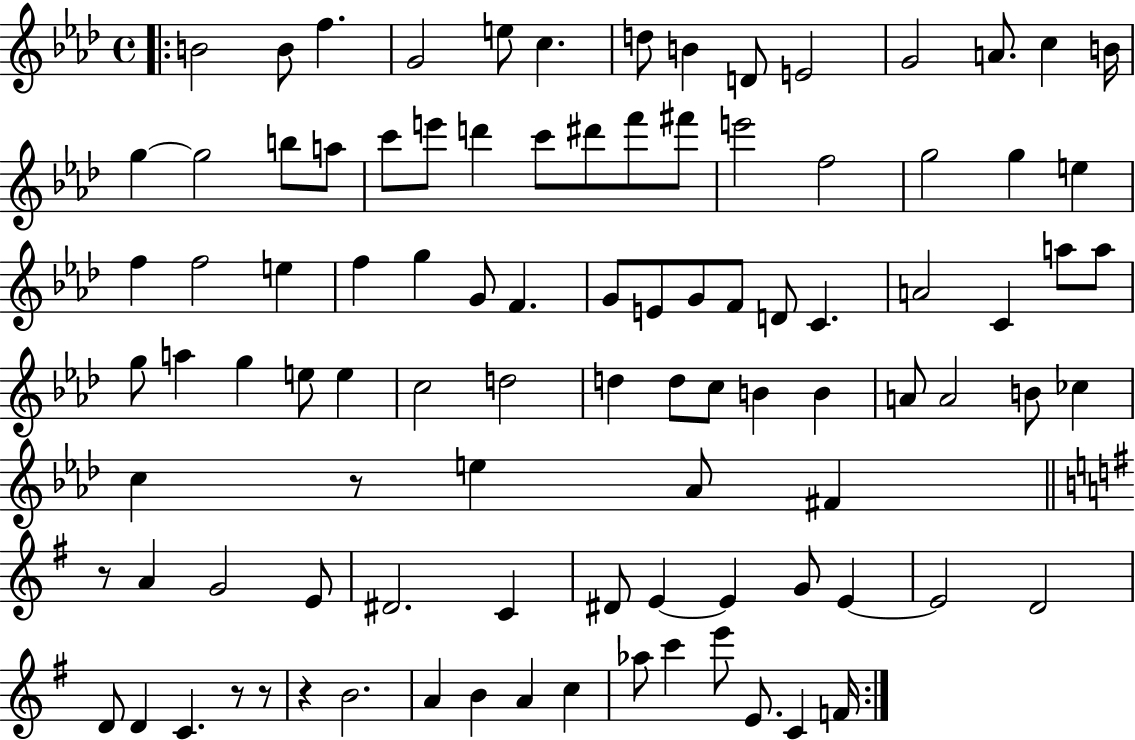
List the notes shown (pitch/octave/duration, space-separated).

B4/h B4/e F5/q. G4/h E5/e C5/q. D5/e B4/q D4/e E4/h G4/h A4/e. C5/q B4/s G5/q G5/h B5/e A5/e C6/e E6/e D6/q C6/e D#6/e F6/e F#6/e E6/h F5/h G5/h G5/q E5/q F5/q F5/h E5/q F5/q G5/q G4/e F4/q. G4/e E4/e G4/e F4/e D4/e C4/q. A4/h C4/q A5/e A5/e G5/e A5/q G5/q E5/e E5/q C5/h D5/h D5/q D5/e C5/e B4/q B4/q A4/e A4/h B4/e Cb5/q C5/q R/e E5/q Ab4/e F#4/q R/e A4/q G4/h E4/e D#4/h. C4/q D#4/e E4/q E4/q G4/e E4/q E4/h D4/h D4/e D4/q C4/q. R/e R/e R/q B4/h. A4/q B4/q A4/q C5/q Ab5/e C6/q E6/e E4/e. C4/q F4/s